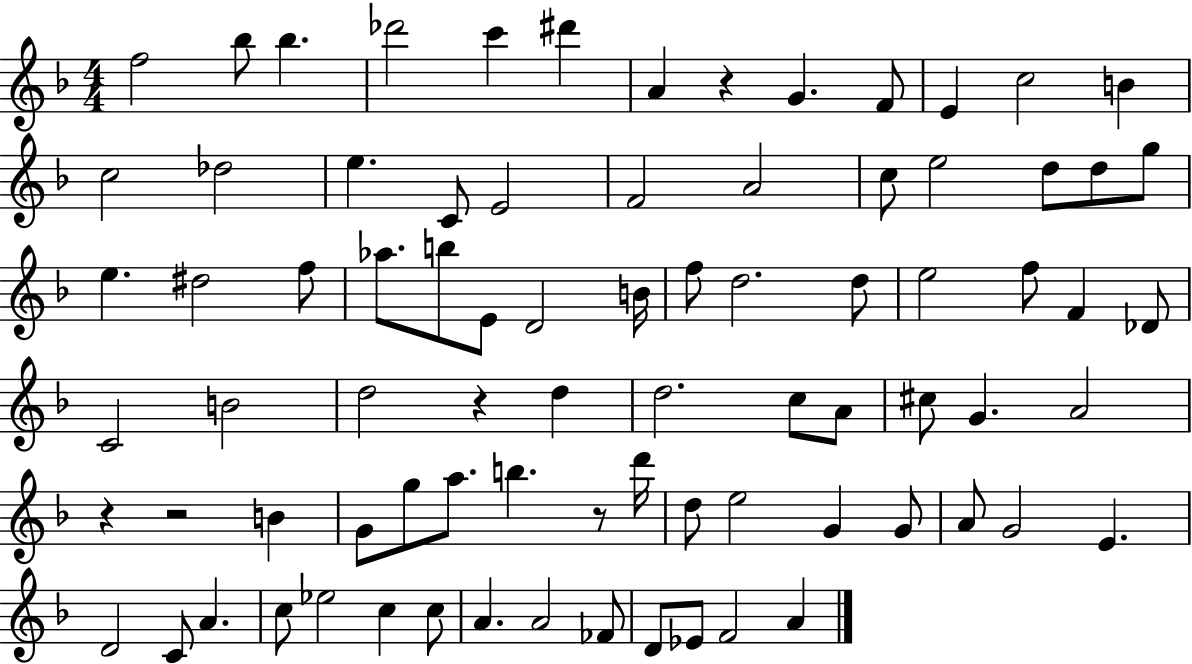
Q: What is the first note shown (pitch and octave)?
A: F5